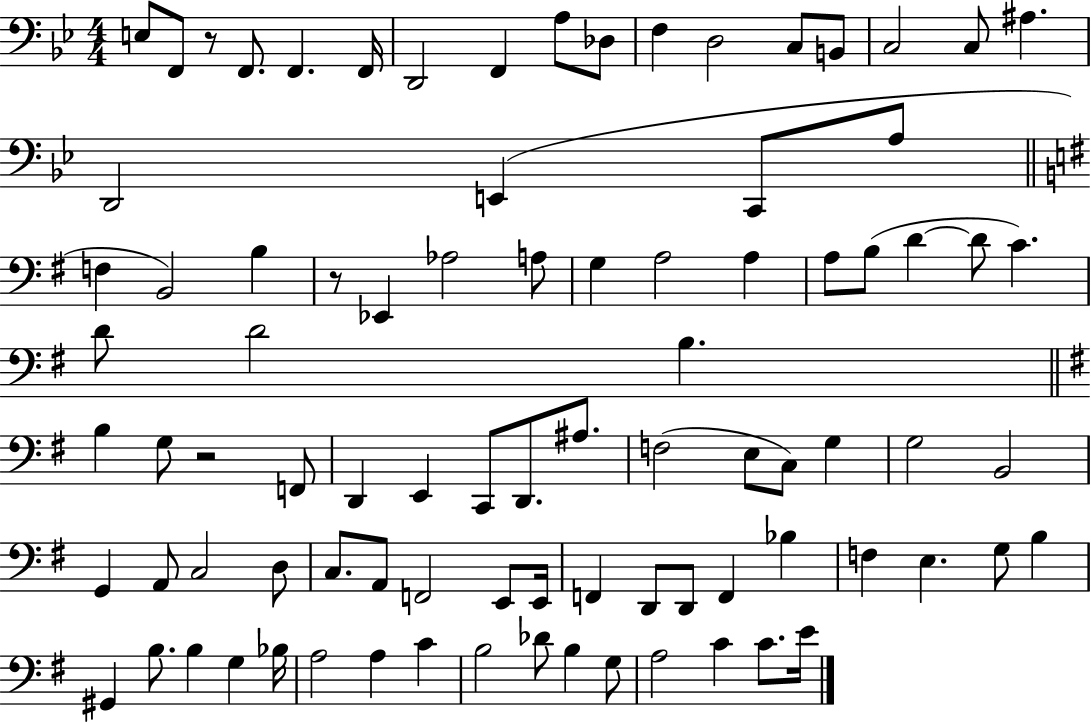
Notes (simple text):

E3/e F2/e R/e F2/e. F2/q. F2/s D2/h F2/q A3/e Db3/e F3/q D3/h C3/e B2/e C3/h C3/e A#3/q. D2/h E2/q C2/e A3/e F3/q B2/h B3/q R/e Eb2/q Ab3/h A3/e G3/q A3/h A3/q A3/e B3/e D4/q D4/e C4/q. D4/e D4/h B3/q. B3/q G3/e R/h F2/e D2/q E2/q C2/e D2/e. A#3/e. F3/h E3/e C3/e G3/q G3/h B2/h G2/q A2/e C3/h D3/e C3/e. A2/e F2/h E2/e E2/s F2/q D2/e D2/e F2/q Bb3/q F3/q E3/q. G3/e B3/q G#2/q B3/e. B3/q G3/q Bb3/s A3/h A3/q C4/q B3/h Db4/e B3/q G3/e A3/h C4/q C4/e. E4/s